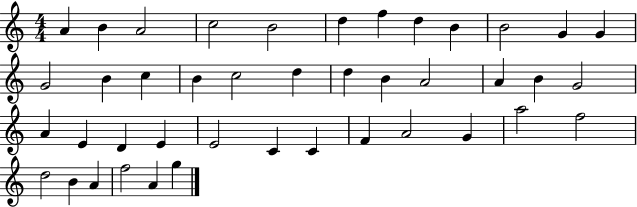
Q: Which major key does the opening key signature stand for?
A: C major